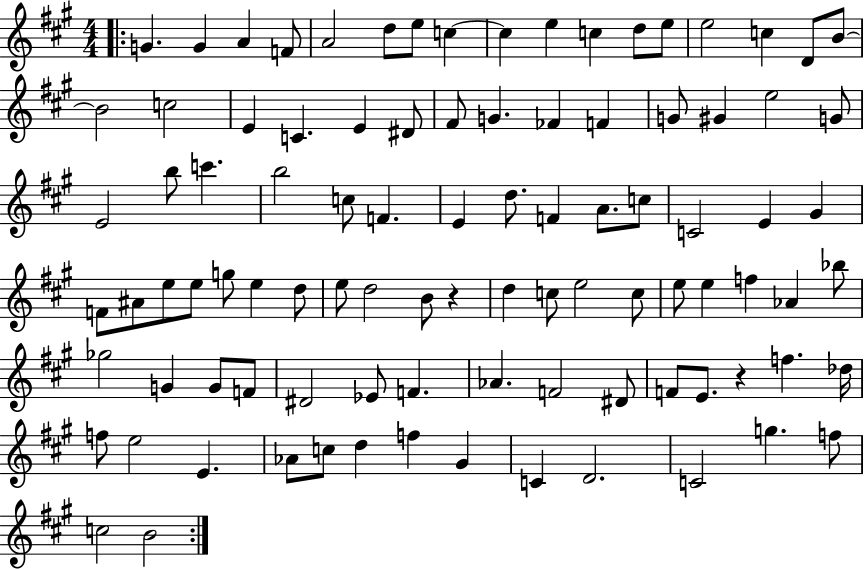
X:1
T:
M:4/4
L:1/8
K:A
|: =G3 =G2 A2 =F | A4 d e =c2- | =c2 e2 =c2 d e | e4 =c2 D B- |
B4 =c4 | E2 =C3 E2 ^D | F =G3 _F2 =F2 | =G ^G2 e4 =G |
E4 b =c'3 | b4 =c =F3 | E2 d3/2 =F2 A3/2 =c | =C4 E2 G2 |
=F ^A e e =g e2 d | e d4 B z2 | d2 =c e4 =c | e e2 =f2 _A2 _b |
_g4 =G2 =G =F | ^D4 _E =F3 | _A3 =F4 ^D | =F E3/2 z2 =f3 _d/2 |
=f e4 E3 | _A =c d2 =f2 G2 | =C2 D6 | =C4 =g3 =f |
=c4 B4 :|